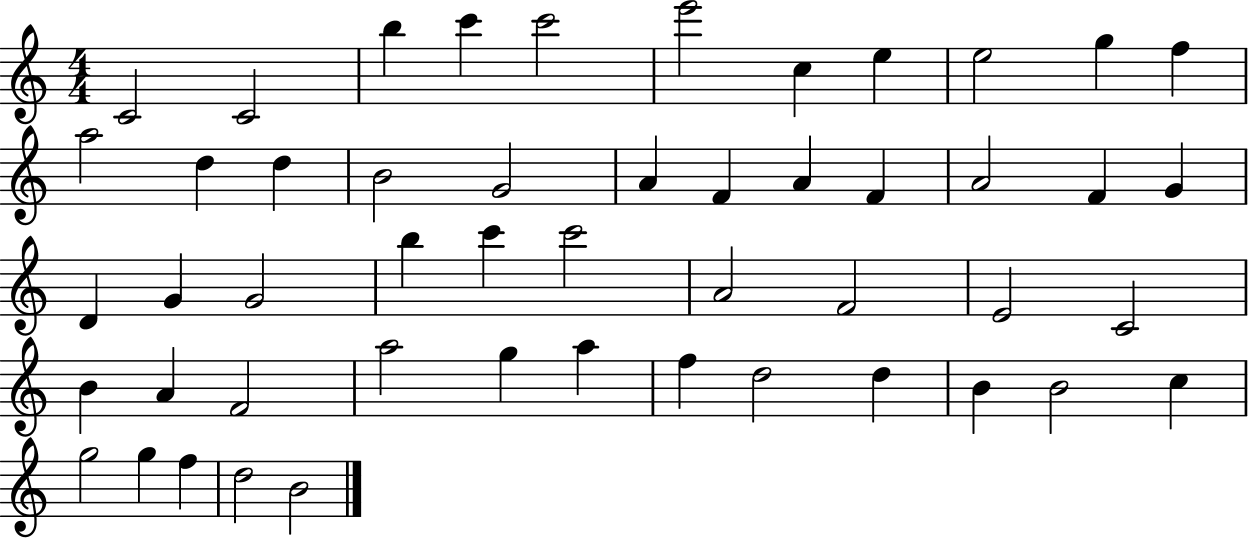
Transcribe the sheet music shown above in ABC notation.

X:1
T:
M:4/4
L:1/8
K:C
C4 C4 | b2 c'2 c'4 | e'4 c2 e2 | e4 g2 f2 |
a4 d2 d2 | B4 G4 | A2 F2 A2 F2 | A4 F2 G2 |
D2 G2 G4 | b2 c'2 c'4 | A4 F4 | E4 C4 |
B2 A2 F4 | a4 g2 a2 | f2 d4 d2 | B2 B4 c2 |
g4 g2 f2 | d4 B4 |]